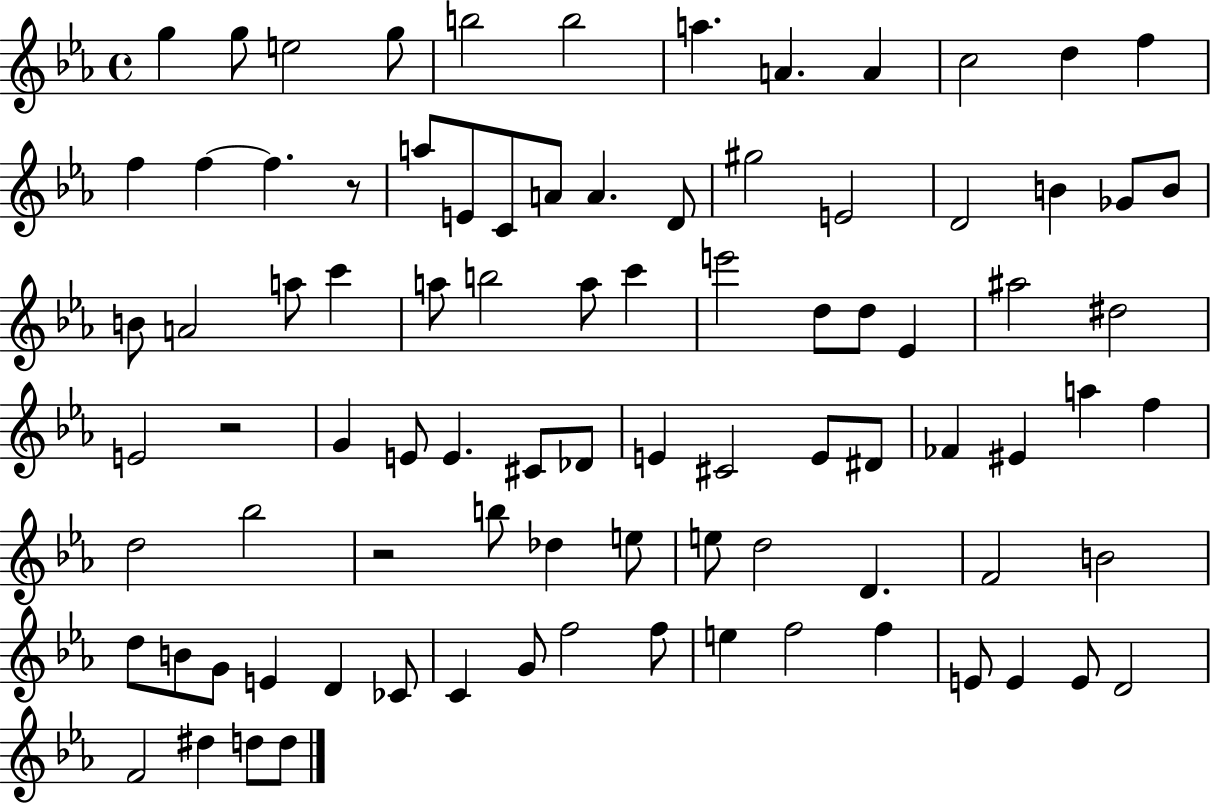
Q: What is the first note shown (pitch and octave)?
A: G5